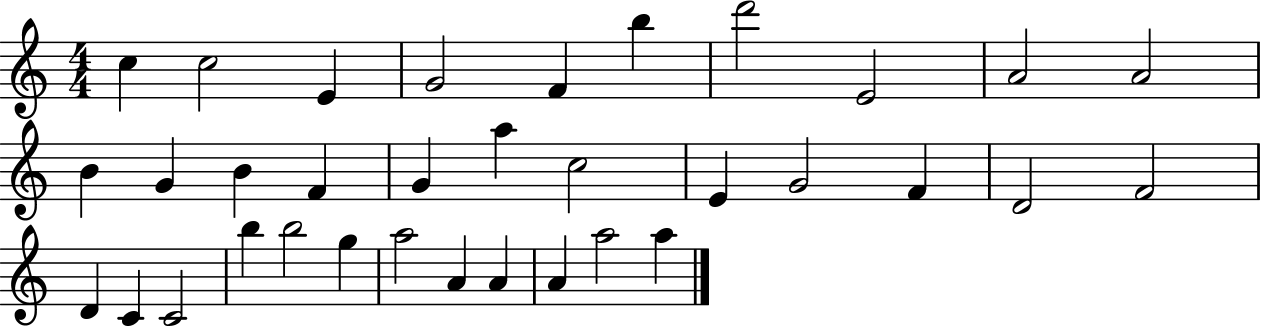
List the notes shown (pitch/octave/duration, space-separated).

C5/q C5/h E4/q G4/h F4/q B5/q D6/h E4/h A4/h A4/h B4/q G4/q B4/q F4/q G4/q A5/q C5/h E4/q G4/h F4/q D4/h F4/h D4/q C4/q C4/h B5/q B5/h G5/q A5/h A4/q A4/q A4/q A5/h A5/q